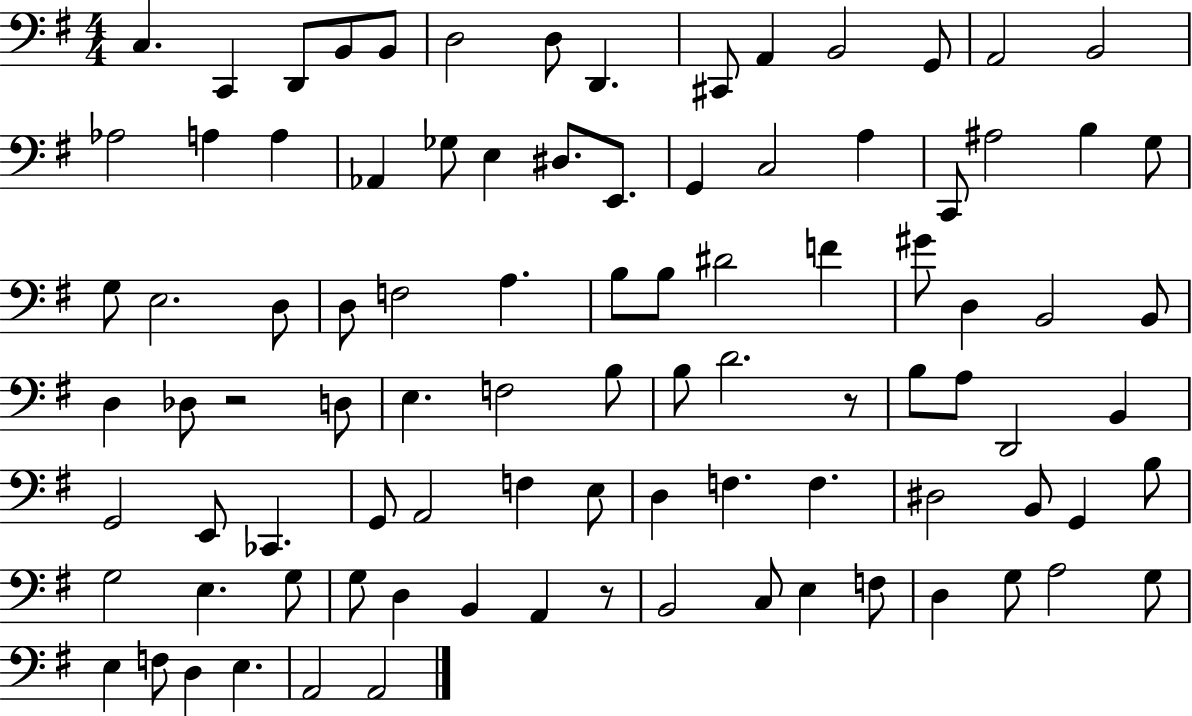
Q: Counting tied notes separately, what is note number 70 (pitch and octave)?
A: G3